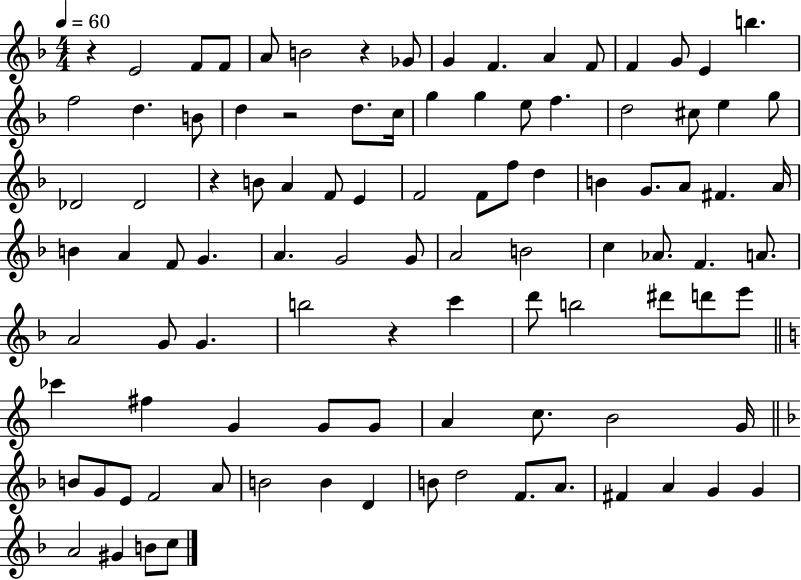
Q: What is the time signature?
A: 4/4